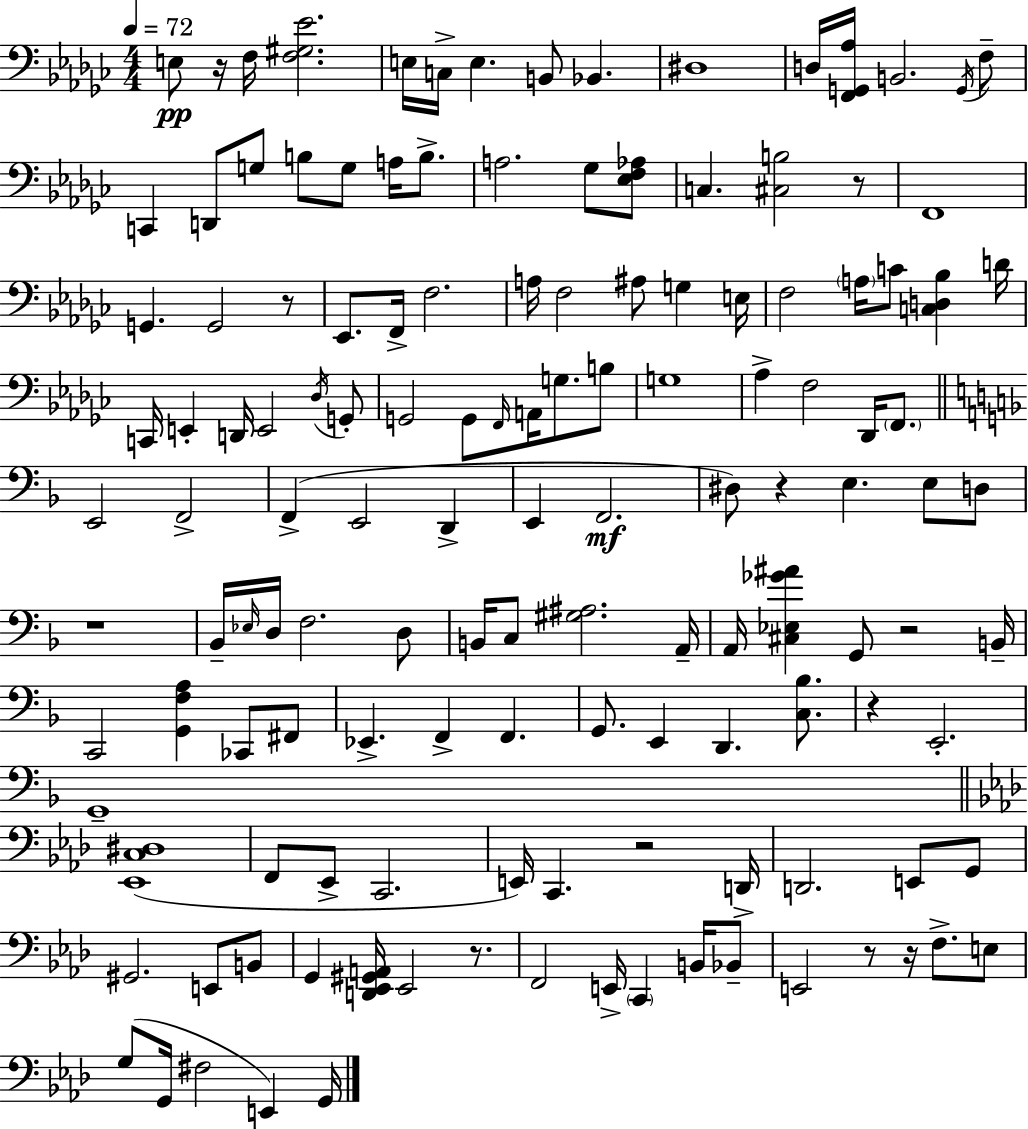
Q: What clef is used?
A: bass